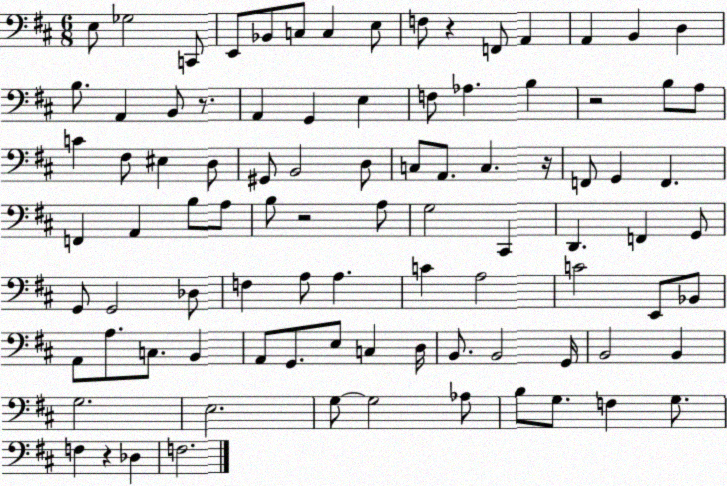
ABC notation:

X:1
T:
M:6/8
L:1/8
K:D clef=bass
E, _G,4 =C,, | E,, _B,, =C, =C,2 E, | =F, z2 =F,, A,,2 | A,,2 B,,2 D,2 |
B,3/2 A,,2 B,, z3/2 | A,,2 G,,2 E,2 | =F, _A,3 B,2 | z4 B, A, |
=C2 F, ^E,2 D, | ^G,, B,,4 D, | =C, A,,3/2 =C,3 z/2 | =F,, G,,2 =F,,3 |
=F,,2 A,,2 B, A, | B, z4 A, | G,4 C,,2 | D,,3 =F,,2 G,, |
G,, G,,4 _D, | =F,2 A, A,3 | =C2 A,4 | =C4 E,, _B,, |
A,, A,3/2 =C,3/2 B,,2 | A,, G,,3/2 E, =C,2 D,/2 | B,,3/2 B,,4 G,,/2 | B,,4 B,,2 |
G,6 | E,6 | G,- G,4 _A, | B, G,3/2 =F,2 G,3/2 |
=F,2 z2 _D,2 | =F,6 |]